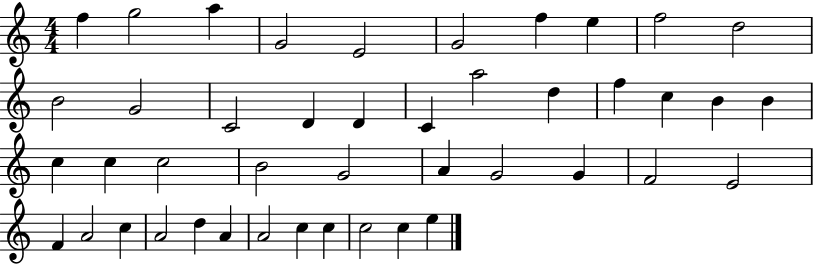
{
  \clef treble
  \numericTimeSignature
  \time 4/4
  \key c \major
  f''4 g''2 a''4 | g'2 e'2 | g'2 f''4 e''4 | f''2 d''2 | \break b'2 g'2 | c'2 d'4 d'4 | c'4 a''2 d''4 | f''4 c''4 b'4 b'4 | \break c''4 c''4 c''2 | b'2 g'2 | a'4 g'2 g'4 | f'2 e'2 | \break f'4 a'2 c''4 | a'2 d''4 a'4 | a'2 c''4 c''4 | c''2 c''4 e''4 | \break \bar "|."
}